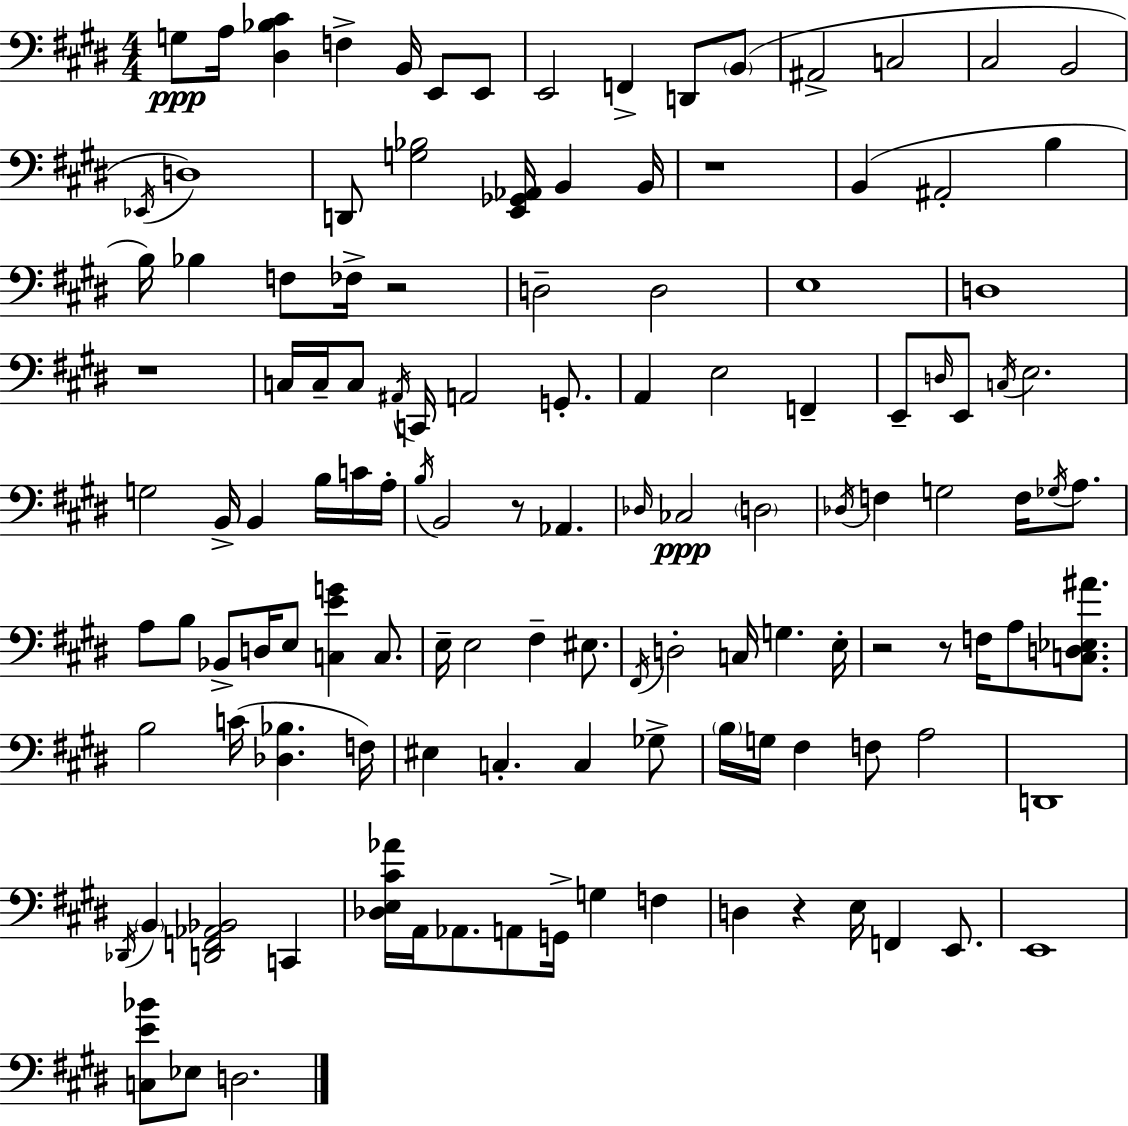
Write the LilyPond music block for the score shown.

{
  \clef bass
  \numericTimeSignature
  \time 4/4
  \key e \major
  g8\ppp a16 <dis bes cis'>4 f4-> b,16 e,8 e,8 | e,2 f,4-> d,8 \parenthesize b,8( | ais,2-> c2 | cis2 b,2 | \break \acciaccatura { ees,16 }) d1 | d,8 <g bes>2 <e, ges, aes,>16 b,4 b,16 | r1 | b,4( ais,2-. b4 | \break b16) bes4 f8 fes16-> r2 | d2-- d2 | e1 | d1 | \break r1 | c16 c16-- c8 \acciaccatura { ais,16 } c,16 a,2 g,8.-. | a,4 e2 f,4-- | e,8-- \grace { d16 } e,8 \acciaccatura { c16 } e2. | \break g2 b,16-> b,4 b16 c'16 a16-. | \acciaccatura { b16 } b,2 r8 aes,4. | \grace { des16 } ces2\ppp \parenthesize d2 | \acciaccatura { des16 } f4 g2 f16 \acciaccatura { ges16 } a8. | \break a8 b8 bes,8-> d16 e8 <c e' g'>4 c8. | e16-- e2 fis4-- eis8. | \acciaccatura { fis,16 } d2-. c16 g4. e16-. | r2 r8 f16 a8 <c d ees ais'>8. | \break b2 c'16( <des bes>4. f16) | eis4 c4.-. c4 ges8-> | \parenthesize b16 g16 fis4 f8 a2 | d,1 | \break \acciaccatura { des,16 } \parenthesize b,4 <d, f, aes, bes,>2 c,4 | <des e cis' aes'>16 a,16 aes,8. a,8 g,16-> g4 f4 | d4 r4 e16 f,4 e,8. | e,1 | \break <c e' bes'>8 ees8 d2. | \bar "|."
}